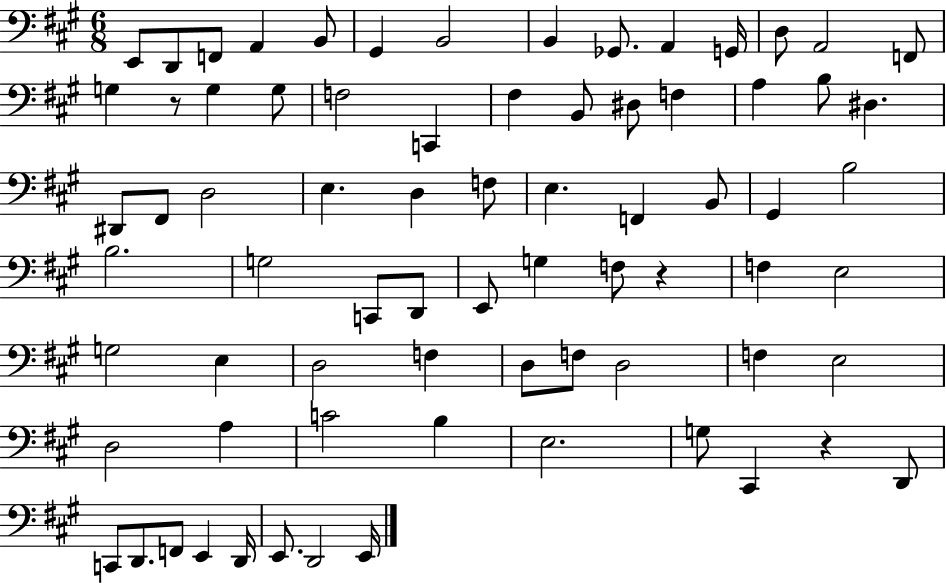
X:1
T:
M:6/8
L:1/8
K:A clef=bass
E,, D,, =F,, A,,2 B,, | G,,2 B,,4 | B,,2 _G,,3/2 A,,2 =G,,/2 | D, A,,4 =F,, |
=G,2 z =G,2 =G, | =F,4 =C,,2 | F,2 B,, ^D, =F,2 | A,2 B, ^D,3 |
^D,, F,, =D,4 | E,3 D,2 =F, | E,3 =F,,2 B,, | G,,2 B,4 |
B,6 | =G,4 =C,, D,, | E,, =G,2 =F, z2 | =F,2 E,4 |
=G,4 E,2 | D,4 =F,2 | D, =F, D,4 | =F,2 E,4 |
D,4 A,2 | =C4 B,2 | E,6 | =G, C,,2 z2 D,, |
=C,, D,,3/2 =F,, E,,2 D,,/2 | E,,3/2 D,,4 E,,/2 |]